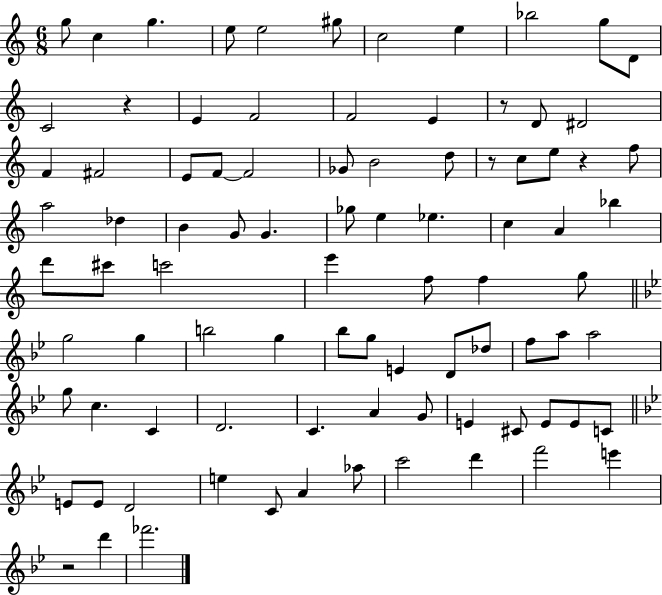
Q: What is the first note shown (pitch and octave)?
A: G5